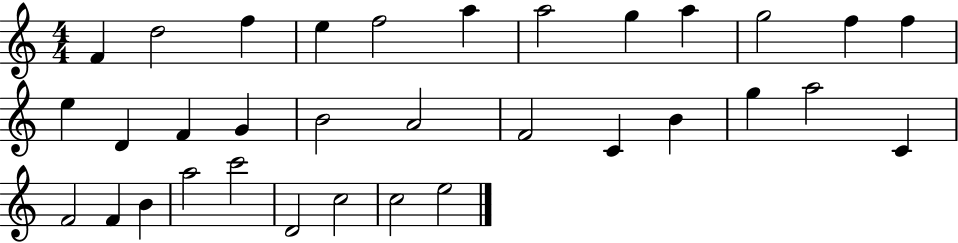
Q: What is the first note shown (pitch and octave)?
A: F4